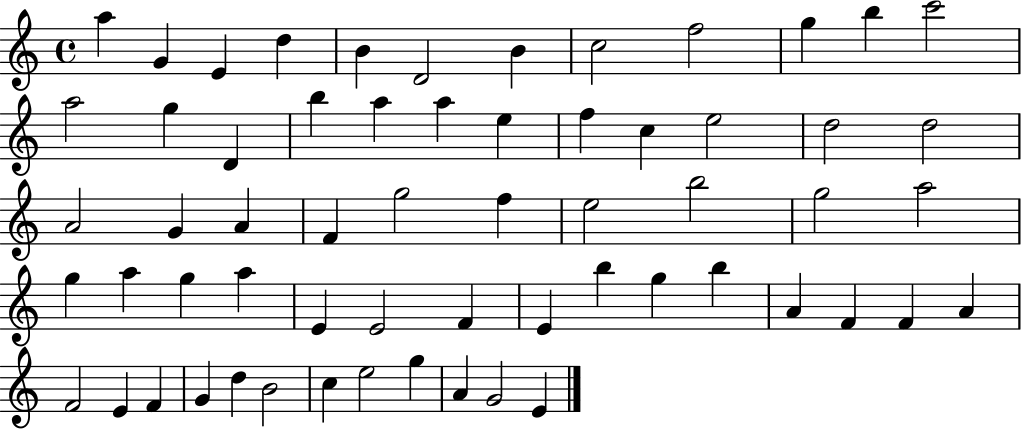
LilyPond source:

{
  \clef treble
  \time 4/4
  \defaultTimeSignature
  \key c \major
  a''4 g'4 e'4 d''4 | b'4 d'2 b'4 | c''2 f''2 | g''4 b''4 c'''2 | \break a''2 g''4 d'4 | b''4 a''4 a''4 e''4 | f''4 c''4 e''2 | d''2 d''2 | \break a'2 g'4 a'4 | f'4 g''2 f''4 | e''2 b''2 | g''2 a''2 | \break g''4 a''4 g''4 a''4 | e'4 e'2 f'4 | e'4 b''4 g''4 b''4 | a'4 f'4 f'4 a'4 | \break f'2 e'4 f'4 | g'4 d''4 b'2 | c''4 e''2 g''4 | a'4 g'2 e'4 | \break \bar "|."
}